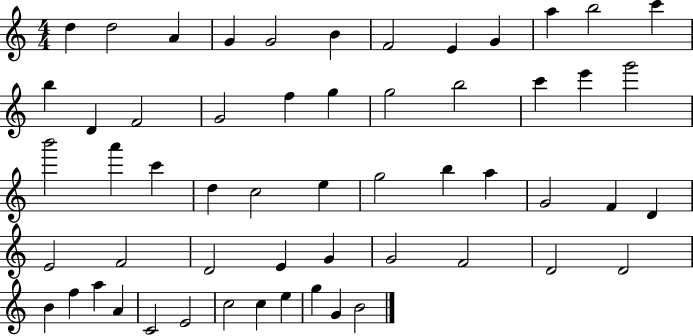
X:1
T:
M:4/4
L:1/8
K:C
d2 d4 A2 | G2 G4 B2 | F4 E2 G2 | a2 b4 c'2 |
b2 D2 F4 | G4 f2 g2 | g4 b4 | c'2 e'2 g'4 |
b'4 a'2 c'2 | d2 c4 e2 | g4 b2 a2 | G4 F2 D2 |
E4 F4 | D4 E2 G2 | G4 F4 | D4 D4 |
B2 f2 a2 A2 | C4 E4 | c4 c2 e2 | g2 G2 B4 |]